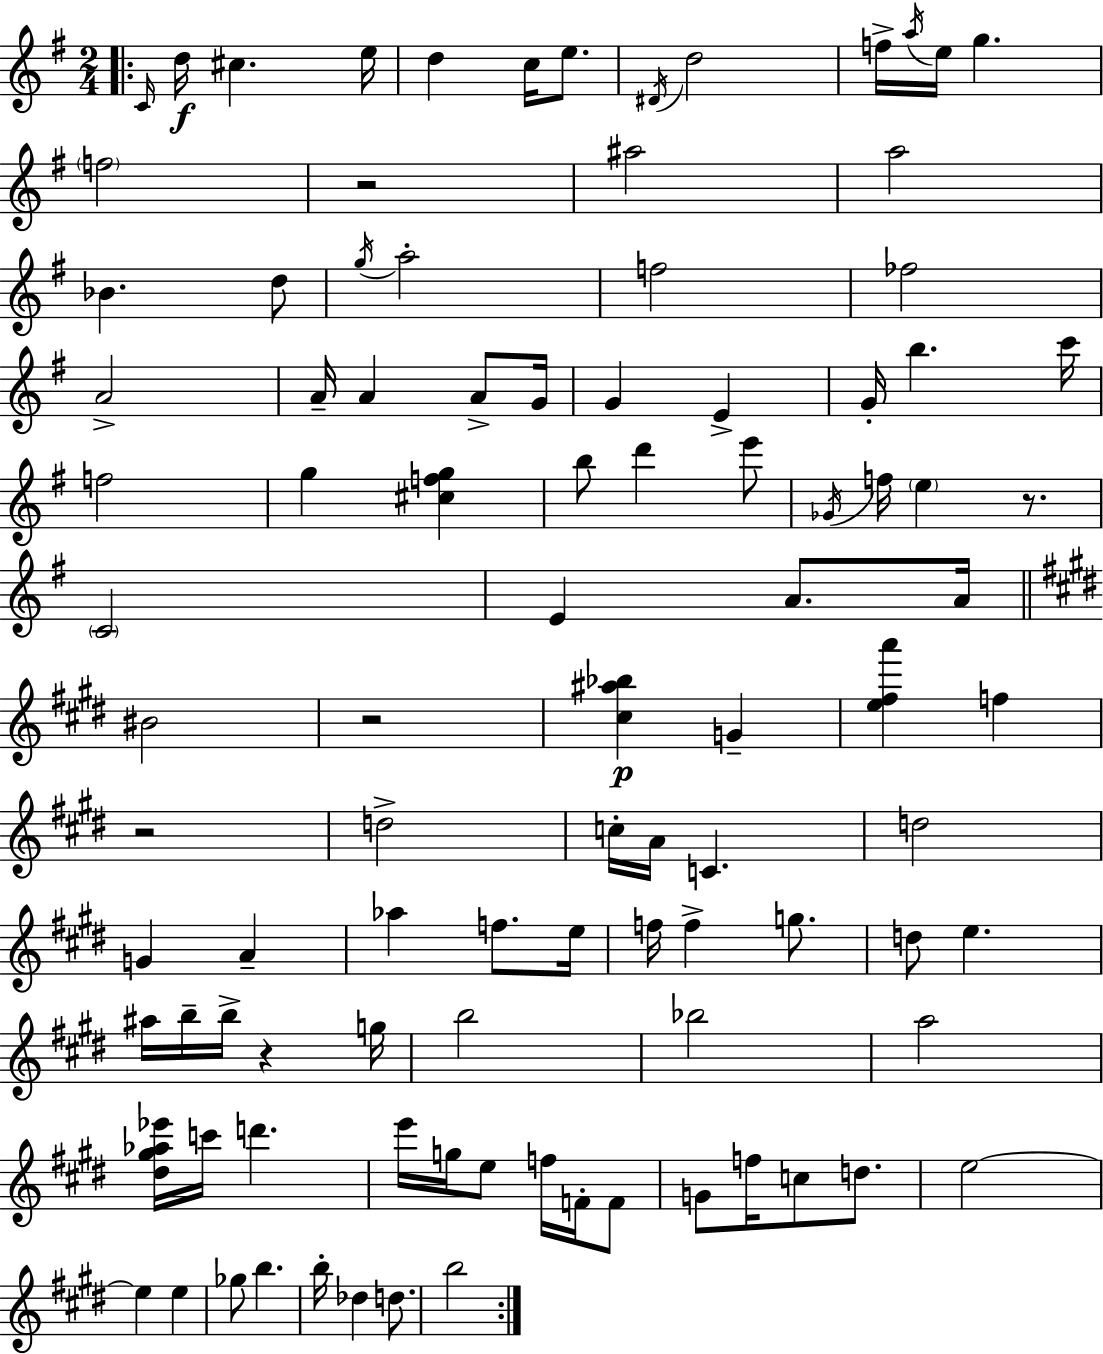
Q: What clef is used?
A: treble